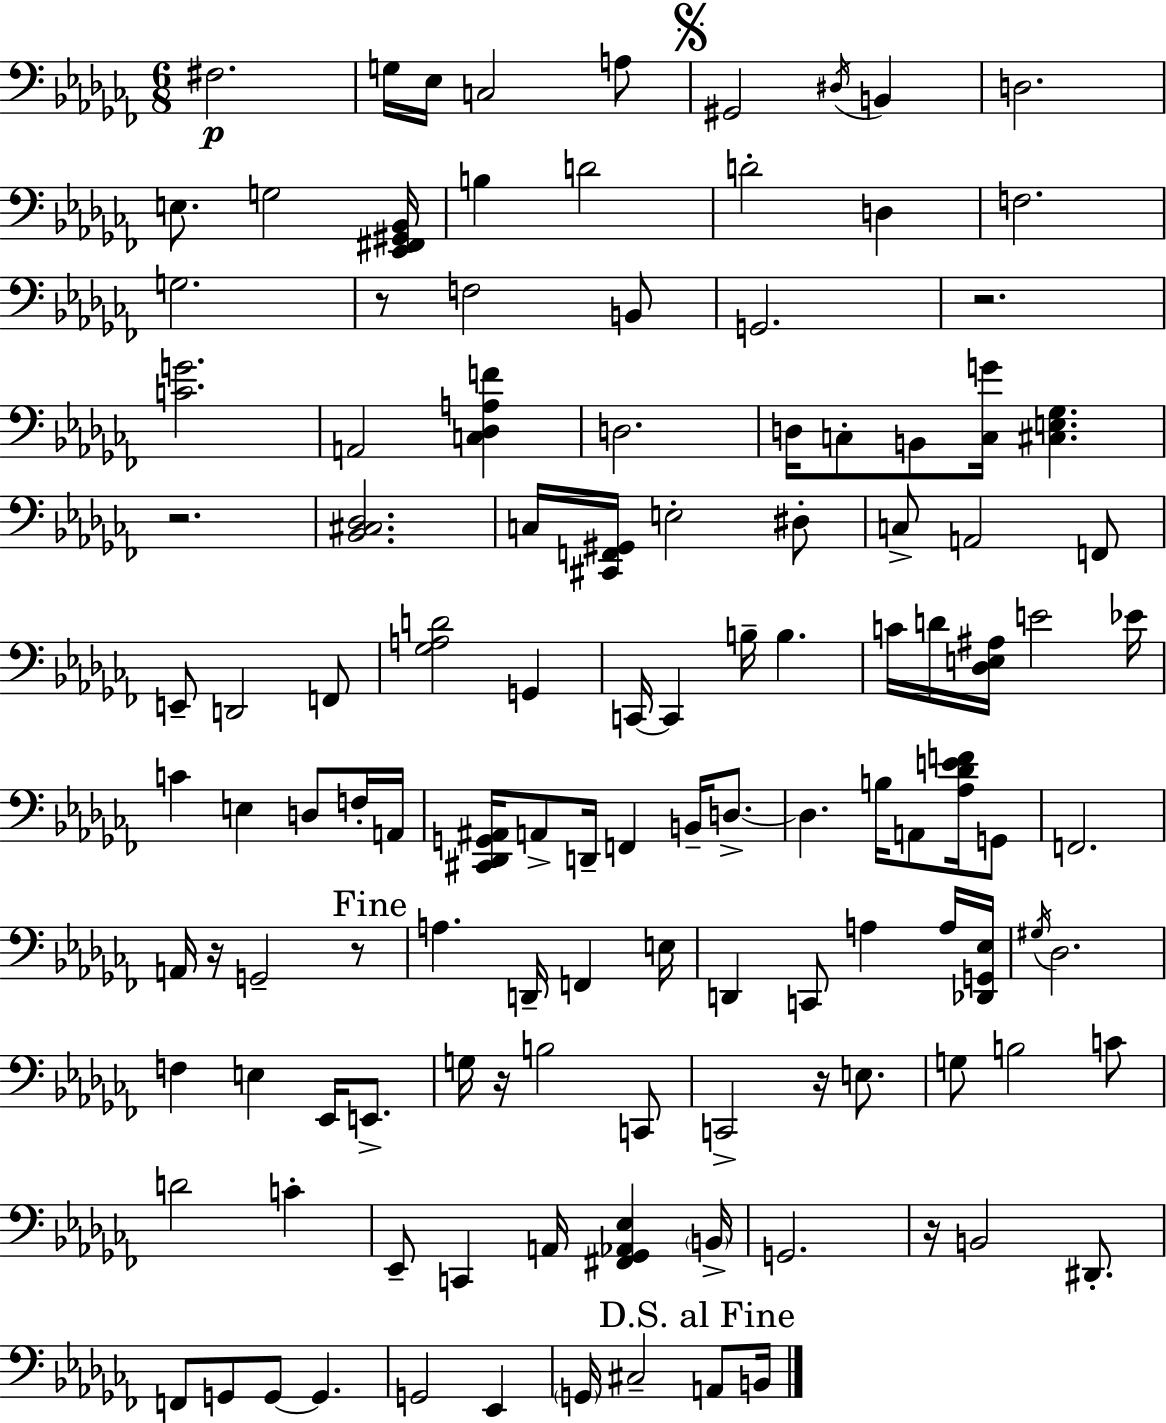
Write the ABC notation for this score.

X:1
T:
M:6/8
L:1/8
K:Abm clef=bass
!p!^F,6 | =G,/2 E,/2 =C,4 =A, !segno!| ^G,,4 {/^D,/2} =B,,2 | =D,6 |
=E,3/2 =G,4 [_E,,^F,,^G,,B,,]/2 | =B,2 =D4 | .=D4 =D,2 | =F,6 |
=G,6 | z =F,4 =B,, | =G,,6 | z6 |
[=C=G]6 | =A,,4 [=C,D,=A,=F]2 | =D,6 | =D,/2 .=C, =B,, [=C,=G]/2 [^C,=E,_G,]3 |
z6 | [B,,^C,D,]6 | =C,/2 [^C,,=F,,^G,,]/2 .=E,4 .^D, | !accent!=C, =A,,4 =F,, |
!tenuto!=E,, =D,,4 =F,, | [G,=A,=D]4 =G,,2 | =C,,/2- =C,,2 !tenuto!=B,/2 =B,3 | =C/2 =D/2 [_D,=E,^A,]/2 =E4 _E/2 |
=C2 =E,2 =D, .=F,/2 =A,,/2 | [^C,,D,,=G,,^A,,]/2 !accent!=A,, !tenuto!=D,,/2 =F,,2 !tenuto!=B,,/2 !accent!=D,3/2- | =D,3 =B,/2 =A,, [_A,_D=E=F]/2 =G,, | =F,,6 |
=A,,/2 z/2 !tenuto!=G,,4 z "^Fine"| =A,3 !tenuto!=D,,/2 =F,,2 =E,/2 | =D,,2 =C,, =A,2 =A,/2 [_D,,=G,,E,]/2 | {/^G,/2} D,6 |
=F,2 =E,2 _E,,/2 !accent!=E,,3/2 | =G,/2 z/2 =B,4 =C,, | !accent!=C,,4 z/2 =E,3/2 | =G, =B,4 =C |
=D4 .=C2 | !tenuto!E,, =C,,2 =A,,/2 [^F,,G,,_A,,E,]2 !accent!=B,,/2 | =G,,6 | z/2 =B,,4 .^D,,3/2 |
=F,, =G,, =G,,- =G,,3 | =G,,4 E,,2 | =G,,/2 !tenuto!^C,4 =A,, =B,,/2 "^D.S. al Fine"|]